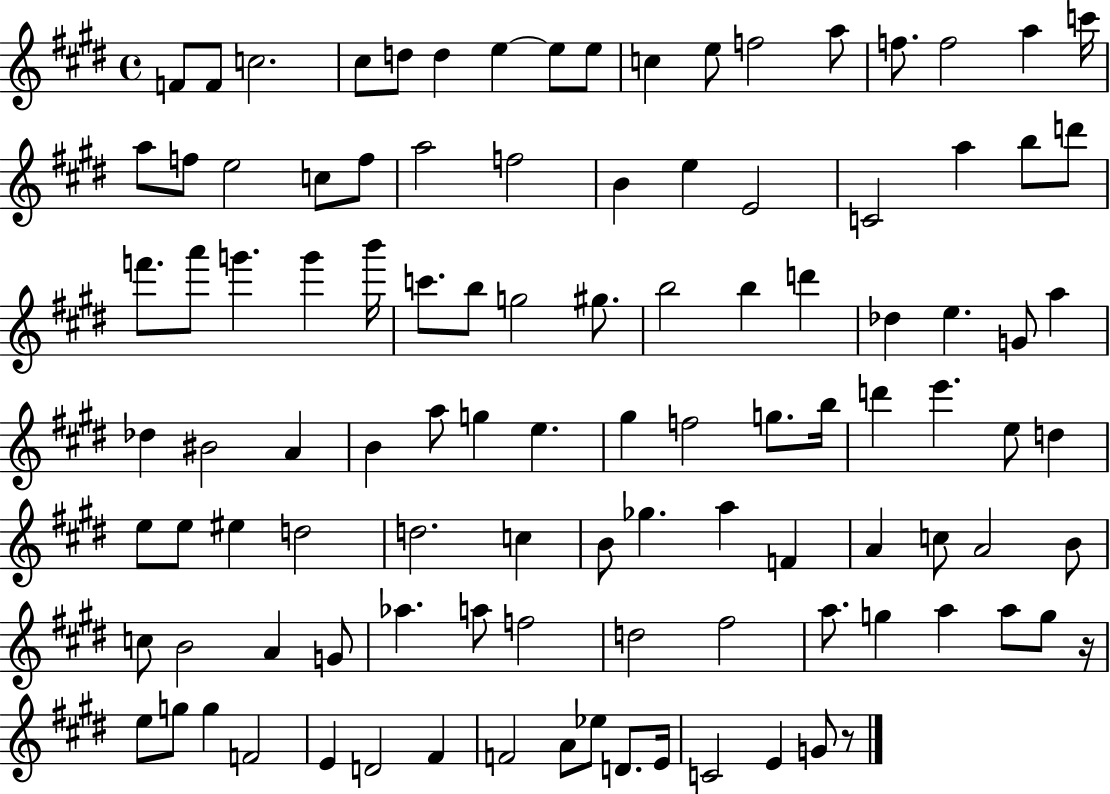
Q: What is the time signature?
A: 4/4